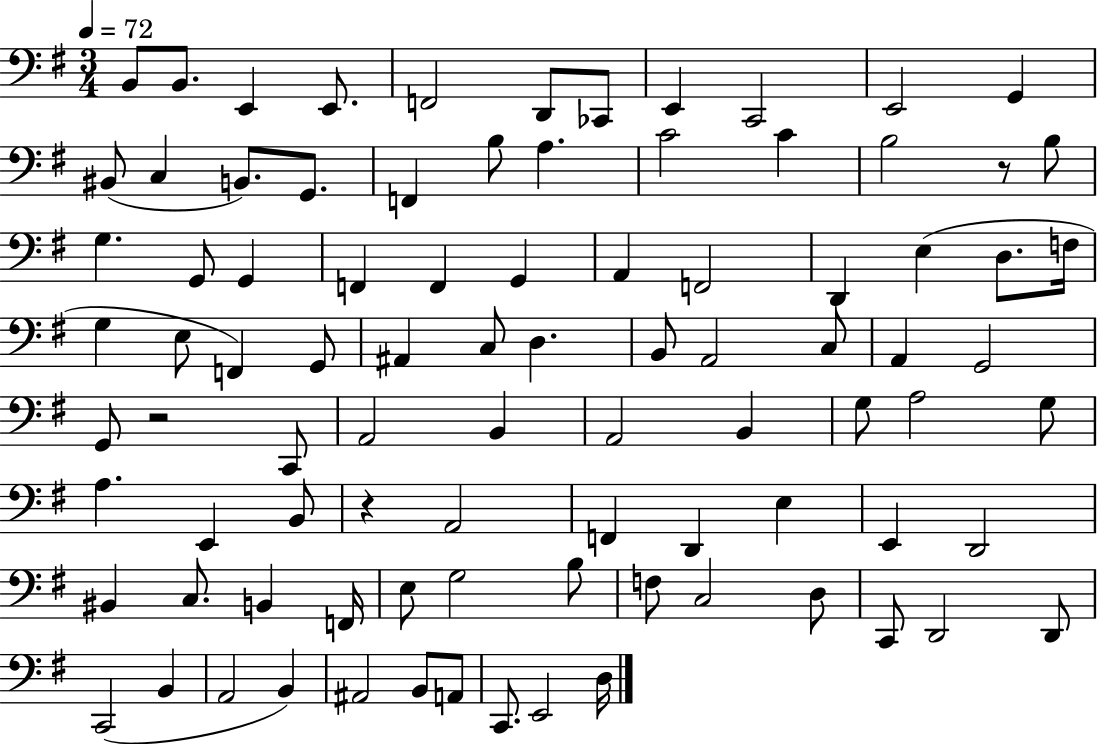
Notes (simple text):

B2/e B2/e. E2/q E2/e. F2/h D2/e Cb2/e E2/q C2/h E2/h G2/q B#2/e C3/q B2/e. G2/e. F2/q B3/e A3/q. C4/h C4/q B3/h R/e B3/e G3/q. G2/e G2/q F2/q F2/q G2/q A2/q F2/h D2/q E3/q D3/e. F3/s G3/q E3/e F2/q G2/e A#2/q C3/e D3/q. B2/e A2/h C3/e A2/q G2/h G2/e R/h C2/e A2/h B2/q A2/h B2/q G3/e A3/h G3/e A3/q. E2/q B2/e R/q A2/h F2/q D2/q E3/q E2/q D2/h B#2/q C3/e. B2/q F2/s E3/e G3/h B3/e F3/e C3/h D3/e C2/e D2/h D2/e C2/h B2/q A2/h B2/q A#2/h B2/e A2/e C2/e. E2/h D3/s